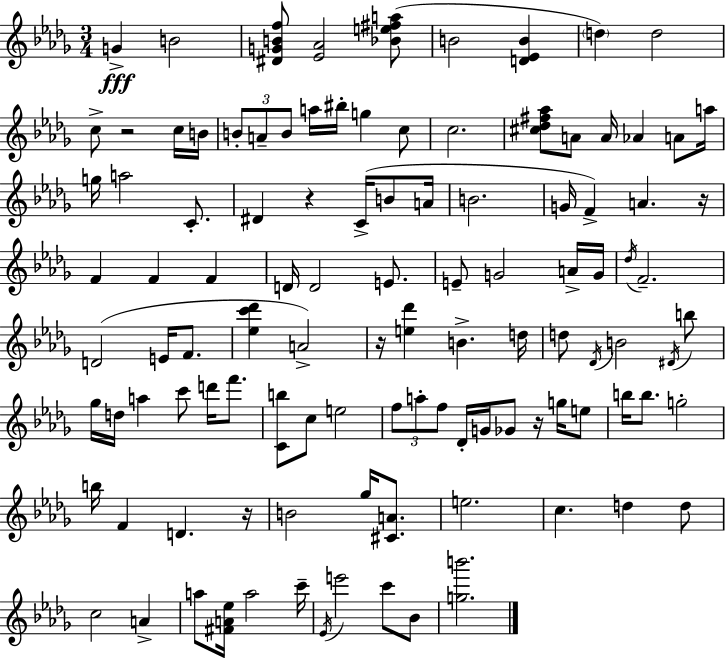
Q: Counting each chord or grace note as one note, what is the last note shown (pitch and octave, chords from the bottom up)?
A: [G5,B6]